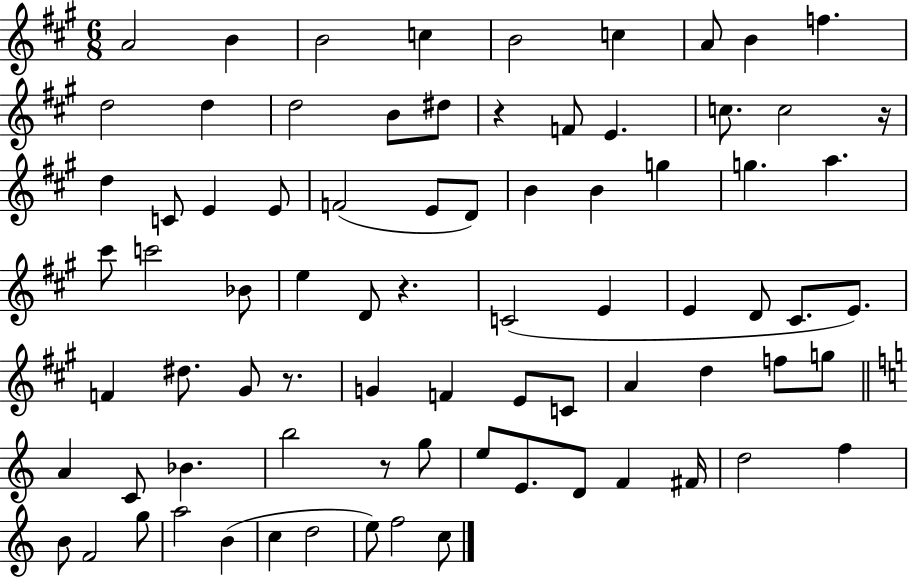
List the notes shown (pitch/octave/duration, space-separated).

A4/h B4/q B4/h C5/q B4/h C5/q A4/e B4/q F5/q. D5/h D5/q D5/h B4/e D#5/e R/q F4/e E4/q. C5/e. C5/h R/s D5/q C4/e E4/q E4/e F4/h E4/e D4/e B4/q B4/q G5/q G5/q. A5/q. C#6/e C6/h Bb4/e E5/q D4/e R/q. C4/h E4/q E4/q D4/e C#4/e. E4/e. F4/q D#5/e. G#4/e R/e. G4/q F4/q E4/e C4/e A4/q D5/q F5/e G5/e A4/q C4/e Bb4/q. B5/h R/e G5/e E5/e E4/e. D4/e F4/q F#4/s D5/h F5/q B4/e F4/h G5/e A5/h B4/q C5/q D5/h E5/e F5/h C5/e